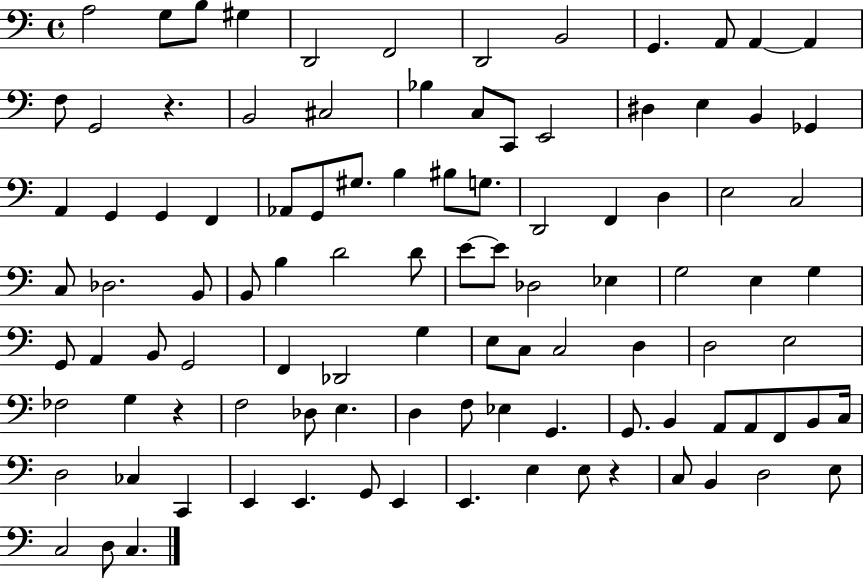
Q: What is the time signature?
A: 4/4